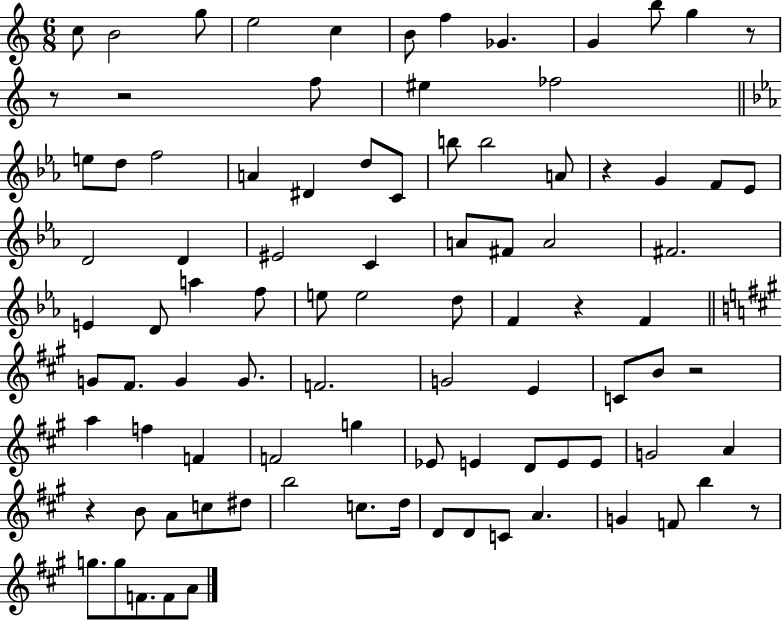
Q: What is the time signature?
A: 6/8